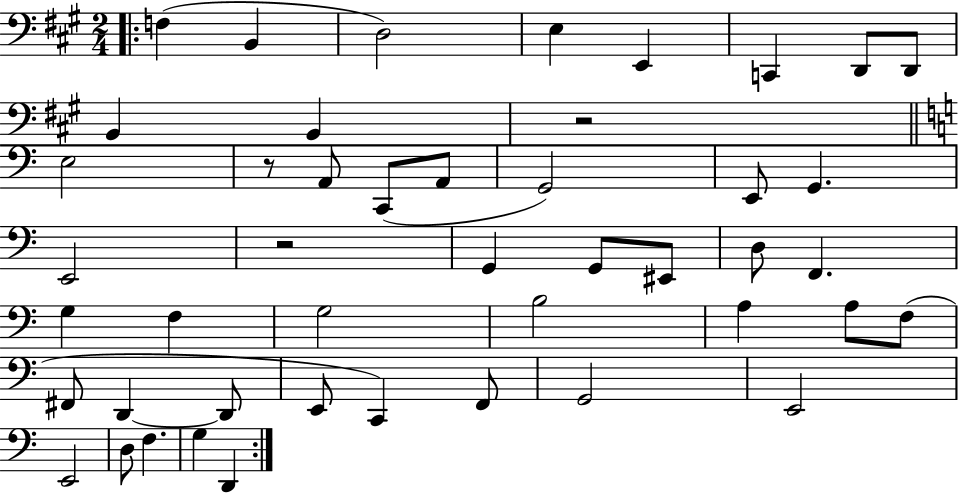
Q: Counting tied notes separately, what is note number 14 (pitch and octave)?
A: A2